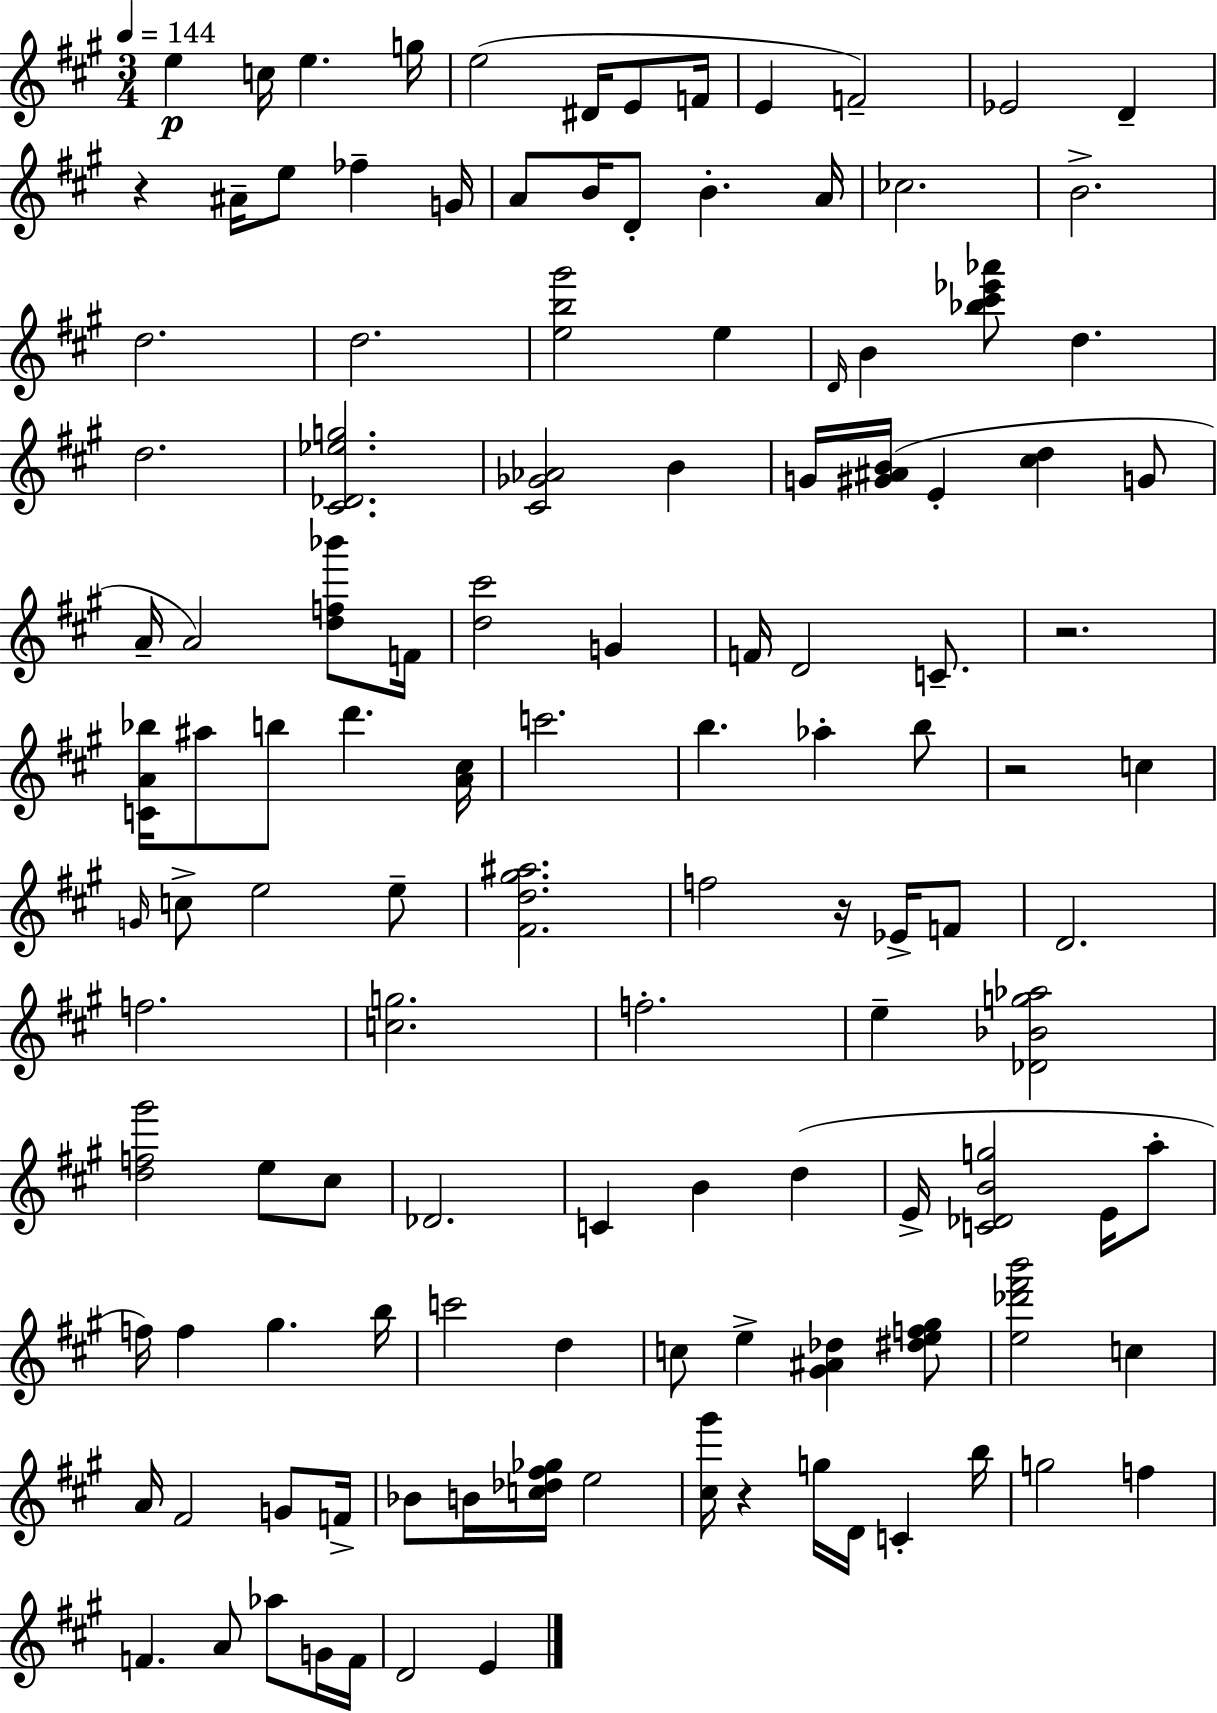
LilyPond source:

{
  \clef treble
  \numericTimeSignature
  \time 3/4
  \key a \major
  \tempo 4 = 144
  e''4\p c''16 e''4. g''16 | e''2( dis'16 e'8 f'16 | e'4 f'2--) | ees'2 d'4-- | \break r4 ais'16-- e''8 fes''4-- g'16 | a'8 b'16 d'8-. b'4.-. a'16 | ces''2. | b'2.-> | \break d''2. | d''2. | <e'' b'' gis'''>2 e''4 | \grace { d'16 } b'4 <bes'' cis''' ees''' aes'''>8 d''4. | \break d''2. | <cis' des' ees'' g''>2. | <cis' ges' aes'>2 b'4 | g'16 <gis' ais' b'>16( e'4-. <cis'' d''>4 g'8 | \break a'16-- a'2) <d'' f'' bes'''>8 f'16 | <d'' cis'''>2 g'4 | f'16 d'2 c'8.-- | r2. | \break <c' a' bes''>16 ais''8 b''8 d'''4. <a' cis''>16 | c'''2. | b''4. aes''4-. b''8 | r2 c''4 | \break \grace { g'16 } c''8-> e''2 e''8-- | <fis' d'' gis'' ais''>2. | f''2 r16 ees'16-> f'8 | d'2. | \break f''2. | <c'' g''>2. | f''2.-. | e''4-- <des' bes' g'' aes''>2 | \break <d'' f'' gis'''>2 e''8 cis''8 | des'2. | c'4 b'4 d''4( | e'16-> <c' des' b' g''>2 e'16 a''8-. | \break f''16) f''4 gis''4. b''16 | c'''2 d''4 | c''8 e''4-> <gis' ais' des''>4 <dis'' e'' f'' gis''>8 | <e'' des''' fis''' b'''>2 c''4 | \break a'16 fis'2 g'8 f'16-> | bes'8 b'16 <c'' des'' fis'' ges''>16 e''2 | <cis'' gis'''>16 r4 g''16 d'16 c'4-. b''16 | g''2 f''4 | \break f'4. a'8 aes''8 g'16 f'16 | d'2 e'4 | \bar "|."
}